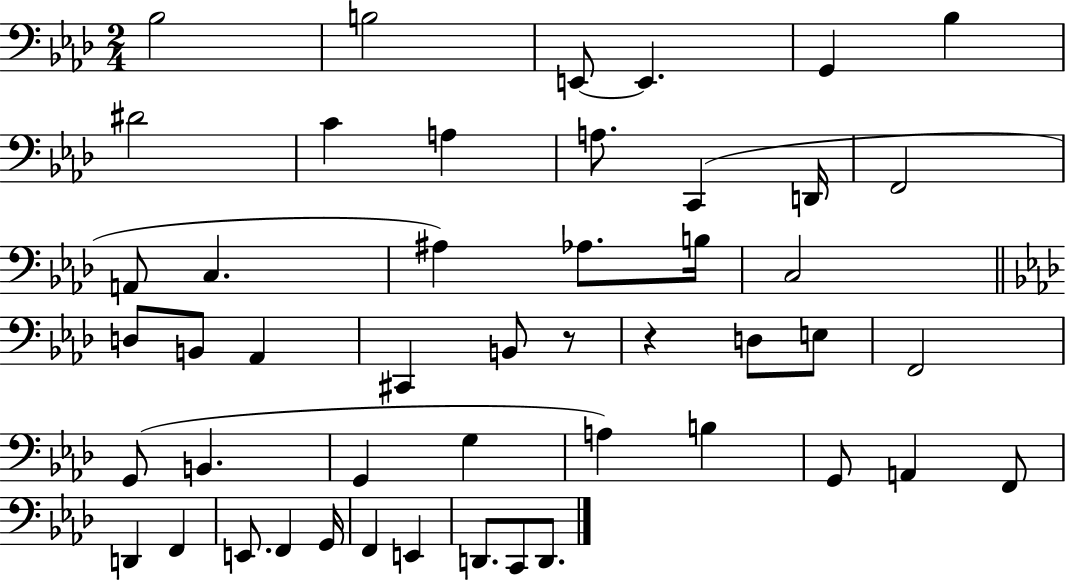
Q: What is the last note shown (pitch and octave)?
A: D2